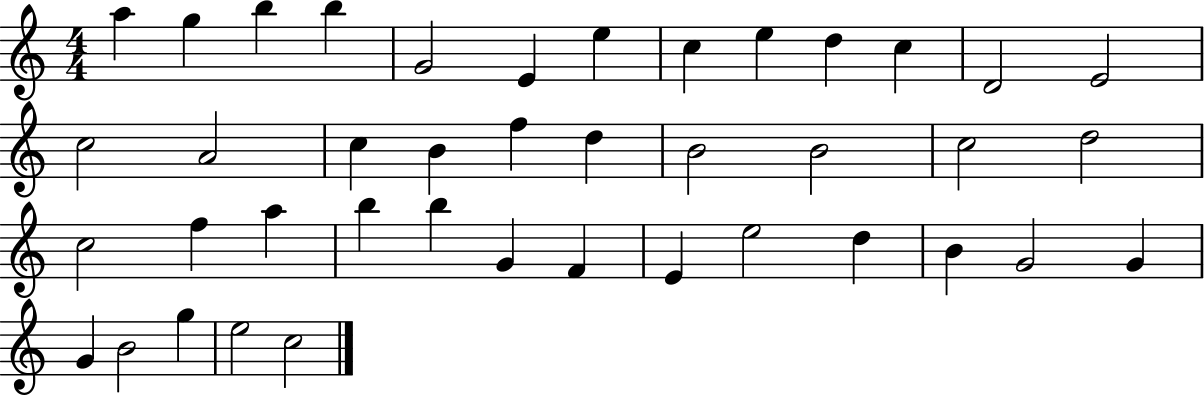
X:1
T:
M:4/4
L:1/8
K:C
a2 g2 b2 b2 | G4 E2 e2 | c2 e2 d2 c2 | D4 E4 |
c4 A4 | c2 B2 f2 d2 | B4 B4 | c4 d4 |
c4 f2 a2 | b2 b2 G2 F2 | E2 e4 d2 | B2 G4 G2 |
G2 B4 g2 | e4 c4 |]